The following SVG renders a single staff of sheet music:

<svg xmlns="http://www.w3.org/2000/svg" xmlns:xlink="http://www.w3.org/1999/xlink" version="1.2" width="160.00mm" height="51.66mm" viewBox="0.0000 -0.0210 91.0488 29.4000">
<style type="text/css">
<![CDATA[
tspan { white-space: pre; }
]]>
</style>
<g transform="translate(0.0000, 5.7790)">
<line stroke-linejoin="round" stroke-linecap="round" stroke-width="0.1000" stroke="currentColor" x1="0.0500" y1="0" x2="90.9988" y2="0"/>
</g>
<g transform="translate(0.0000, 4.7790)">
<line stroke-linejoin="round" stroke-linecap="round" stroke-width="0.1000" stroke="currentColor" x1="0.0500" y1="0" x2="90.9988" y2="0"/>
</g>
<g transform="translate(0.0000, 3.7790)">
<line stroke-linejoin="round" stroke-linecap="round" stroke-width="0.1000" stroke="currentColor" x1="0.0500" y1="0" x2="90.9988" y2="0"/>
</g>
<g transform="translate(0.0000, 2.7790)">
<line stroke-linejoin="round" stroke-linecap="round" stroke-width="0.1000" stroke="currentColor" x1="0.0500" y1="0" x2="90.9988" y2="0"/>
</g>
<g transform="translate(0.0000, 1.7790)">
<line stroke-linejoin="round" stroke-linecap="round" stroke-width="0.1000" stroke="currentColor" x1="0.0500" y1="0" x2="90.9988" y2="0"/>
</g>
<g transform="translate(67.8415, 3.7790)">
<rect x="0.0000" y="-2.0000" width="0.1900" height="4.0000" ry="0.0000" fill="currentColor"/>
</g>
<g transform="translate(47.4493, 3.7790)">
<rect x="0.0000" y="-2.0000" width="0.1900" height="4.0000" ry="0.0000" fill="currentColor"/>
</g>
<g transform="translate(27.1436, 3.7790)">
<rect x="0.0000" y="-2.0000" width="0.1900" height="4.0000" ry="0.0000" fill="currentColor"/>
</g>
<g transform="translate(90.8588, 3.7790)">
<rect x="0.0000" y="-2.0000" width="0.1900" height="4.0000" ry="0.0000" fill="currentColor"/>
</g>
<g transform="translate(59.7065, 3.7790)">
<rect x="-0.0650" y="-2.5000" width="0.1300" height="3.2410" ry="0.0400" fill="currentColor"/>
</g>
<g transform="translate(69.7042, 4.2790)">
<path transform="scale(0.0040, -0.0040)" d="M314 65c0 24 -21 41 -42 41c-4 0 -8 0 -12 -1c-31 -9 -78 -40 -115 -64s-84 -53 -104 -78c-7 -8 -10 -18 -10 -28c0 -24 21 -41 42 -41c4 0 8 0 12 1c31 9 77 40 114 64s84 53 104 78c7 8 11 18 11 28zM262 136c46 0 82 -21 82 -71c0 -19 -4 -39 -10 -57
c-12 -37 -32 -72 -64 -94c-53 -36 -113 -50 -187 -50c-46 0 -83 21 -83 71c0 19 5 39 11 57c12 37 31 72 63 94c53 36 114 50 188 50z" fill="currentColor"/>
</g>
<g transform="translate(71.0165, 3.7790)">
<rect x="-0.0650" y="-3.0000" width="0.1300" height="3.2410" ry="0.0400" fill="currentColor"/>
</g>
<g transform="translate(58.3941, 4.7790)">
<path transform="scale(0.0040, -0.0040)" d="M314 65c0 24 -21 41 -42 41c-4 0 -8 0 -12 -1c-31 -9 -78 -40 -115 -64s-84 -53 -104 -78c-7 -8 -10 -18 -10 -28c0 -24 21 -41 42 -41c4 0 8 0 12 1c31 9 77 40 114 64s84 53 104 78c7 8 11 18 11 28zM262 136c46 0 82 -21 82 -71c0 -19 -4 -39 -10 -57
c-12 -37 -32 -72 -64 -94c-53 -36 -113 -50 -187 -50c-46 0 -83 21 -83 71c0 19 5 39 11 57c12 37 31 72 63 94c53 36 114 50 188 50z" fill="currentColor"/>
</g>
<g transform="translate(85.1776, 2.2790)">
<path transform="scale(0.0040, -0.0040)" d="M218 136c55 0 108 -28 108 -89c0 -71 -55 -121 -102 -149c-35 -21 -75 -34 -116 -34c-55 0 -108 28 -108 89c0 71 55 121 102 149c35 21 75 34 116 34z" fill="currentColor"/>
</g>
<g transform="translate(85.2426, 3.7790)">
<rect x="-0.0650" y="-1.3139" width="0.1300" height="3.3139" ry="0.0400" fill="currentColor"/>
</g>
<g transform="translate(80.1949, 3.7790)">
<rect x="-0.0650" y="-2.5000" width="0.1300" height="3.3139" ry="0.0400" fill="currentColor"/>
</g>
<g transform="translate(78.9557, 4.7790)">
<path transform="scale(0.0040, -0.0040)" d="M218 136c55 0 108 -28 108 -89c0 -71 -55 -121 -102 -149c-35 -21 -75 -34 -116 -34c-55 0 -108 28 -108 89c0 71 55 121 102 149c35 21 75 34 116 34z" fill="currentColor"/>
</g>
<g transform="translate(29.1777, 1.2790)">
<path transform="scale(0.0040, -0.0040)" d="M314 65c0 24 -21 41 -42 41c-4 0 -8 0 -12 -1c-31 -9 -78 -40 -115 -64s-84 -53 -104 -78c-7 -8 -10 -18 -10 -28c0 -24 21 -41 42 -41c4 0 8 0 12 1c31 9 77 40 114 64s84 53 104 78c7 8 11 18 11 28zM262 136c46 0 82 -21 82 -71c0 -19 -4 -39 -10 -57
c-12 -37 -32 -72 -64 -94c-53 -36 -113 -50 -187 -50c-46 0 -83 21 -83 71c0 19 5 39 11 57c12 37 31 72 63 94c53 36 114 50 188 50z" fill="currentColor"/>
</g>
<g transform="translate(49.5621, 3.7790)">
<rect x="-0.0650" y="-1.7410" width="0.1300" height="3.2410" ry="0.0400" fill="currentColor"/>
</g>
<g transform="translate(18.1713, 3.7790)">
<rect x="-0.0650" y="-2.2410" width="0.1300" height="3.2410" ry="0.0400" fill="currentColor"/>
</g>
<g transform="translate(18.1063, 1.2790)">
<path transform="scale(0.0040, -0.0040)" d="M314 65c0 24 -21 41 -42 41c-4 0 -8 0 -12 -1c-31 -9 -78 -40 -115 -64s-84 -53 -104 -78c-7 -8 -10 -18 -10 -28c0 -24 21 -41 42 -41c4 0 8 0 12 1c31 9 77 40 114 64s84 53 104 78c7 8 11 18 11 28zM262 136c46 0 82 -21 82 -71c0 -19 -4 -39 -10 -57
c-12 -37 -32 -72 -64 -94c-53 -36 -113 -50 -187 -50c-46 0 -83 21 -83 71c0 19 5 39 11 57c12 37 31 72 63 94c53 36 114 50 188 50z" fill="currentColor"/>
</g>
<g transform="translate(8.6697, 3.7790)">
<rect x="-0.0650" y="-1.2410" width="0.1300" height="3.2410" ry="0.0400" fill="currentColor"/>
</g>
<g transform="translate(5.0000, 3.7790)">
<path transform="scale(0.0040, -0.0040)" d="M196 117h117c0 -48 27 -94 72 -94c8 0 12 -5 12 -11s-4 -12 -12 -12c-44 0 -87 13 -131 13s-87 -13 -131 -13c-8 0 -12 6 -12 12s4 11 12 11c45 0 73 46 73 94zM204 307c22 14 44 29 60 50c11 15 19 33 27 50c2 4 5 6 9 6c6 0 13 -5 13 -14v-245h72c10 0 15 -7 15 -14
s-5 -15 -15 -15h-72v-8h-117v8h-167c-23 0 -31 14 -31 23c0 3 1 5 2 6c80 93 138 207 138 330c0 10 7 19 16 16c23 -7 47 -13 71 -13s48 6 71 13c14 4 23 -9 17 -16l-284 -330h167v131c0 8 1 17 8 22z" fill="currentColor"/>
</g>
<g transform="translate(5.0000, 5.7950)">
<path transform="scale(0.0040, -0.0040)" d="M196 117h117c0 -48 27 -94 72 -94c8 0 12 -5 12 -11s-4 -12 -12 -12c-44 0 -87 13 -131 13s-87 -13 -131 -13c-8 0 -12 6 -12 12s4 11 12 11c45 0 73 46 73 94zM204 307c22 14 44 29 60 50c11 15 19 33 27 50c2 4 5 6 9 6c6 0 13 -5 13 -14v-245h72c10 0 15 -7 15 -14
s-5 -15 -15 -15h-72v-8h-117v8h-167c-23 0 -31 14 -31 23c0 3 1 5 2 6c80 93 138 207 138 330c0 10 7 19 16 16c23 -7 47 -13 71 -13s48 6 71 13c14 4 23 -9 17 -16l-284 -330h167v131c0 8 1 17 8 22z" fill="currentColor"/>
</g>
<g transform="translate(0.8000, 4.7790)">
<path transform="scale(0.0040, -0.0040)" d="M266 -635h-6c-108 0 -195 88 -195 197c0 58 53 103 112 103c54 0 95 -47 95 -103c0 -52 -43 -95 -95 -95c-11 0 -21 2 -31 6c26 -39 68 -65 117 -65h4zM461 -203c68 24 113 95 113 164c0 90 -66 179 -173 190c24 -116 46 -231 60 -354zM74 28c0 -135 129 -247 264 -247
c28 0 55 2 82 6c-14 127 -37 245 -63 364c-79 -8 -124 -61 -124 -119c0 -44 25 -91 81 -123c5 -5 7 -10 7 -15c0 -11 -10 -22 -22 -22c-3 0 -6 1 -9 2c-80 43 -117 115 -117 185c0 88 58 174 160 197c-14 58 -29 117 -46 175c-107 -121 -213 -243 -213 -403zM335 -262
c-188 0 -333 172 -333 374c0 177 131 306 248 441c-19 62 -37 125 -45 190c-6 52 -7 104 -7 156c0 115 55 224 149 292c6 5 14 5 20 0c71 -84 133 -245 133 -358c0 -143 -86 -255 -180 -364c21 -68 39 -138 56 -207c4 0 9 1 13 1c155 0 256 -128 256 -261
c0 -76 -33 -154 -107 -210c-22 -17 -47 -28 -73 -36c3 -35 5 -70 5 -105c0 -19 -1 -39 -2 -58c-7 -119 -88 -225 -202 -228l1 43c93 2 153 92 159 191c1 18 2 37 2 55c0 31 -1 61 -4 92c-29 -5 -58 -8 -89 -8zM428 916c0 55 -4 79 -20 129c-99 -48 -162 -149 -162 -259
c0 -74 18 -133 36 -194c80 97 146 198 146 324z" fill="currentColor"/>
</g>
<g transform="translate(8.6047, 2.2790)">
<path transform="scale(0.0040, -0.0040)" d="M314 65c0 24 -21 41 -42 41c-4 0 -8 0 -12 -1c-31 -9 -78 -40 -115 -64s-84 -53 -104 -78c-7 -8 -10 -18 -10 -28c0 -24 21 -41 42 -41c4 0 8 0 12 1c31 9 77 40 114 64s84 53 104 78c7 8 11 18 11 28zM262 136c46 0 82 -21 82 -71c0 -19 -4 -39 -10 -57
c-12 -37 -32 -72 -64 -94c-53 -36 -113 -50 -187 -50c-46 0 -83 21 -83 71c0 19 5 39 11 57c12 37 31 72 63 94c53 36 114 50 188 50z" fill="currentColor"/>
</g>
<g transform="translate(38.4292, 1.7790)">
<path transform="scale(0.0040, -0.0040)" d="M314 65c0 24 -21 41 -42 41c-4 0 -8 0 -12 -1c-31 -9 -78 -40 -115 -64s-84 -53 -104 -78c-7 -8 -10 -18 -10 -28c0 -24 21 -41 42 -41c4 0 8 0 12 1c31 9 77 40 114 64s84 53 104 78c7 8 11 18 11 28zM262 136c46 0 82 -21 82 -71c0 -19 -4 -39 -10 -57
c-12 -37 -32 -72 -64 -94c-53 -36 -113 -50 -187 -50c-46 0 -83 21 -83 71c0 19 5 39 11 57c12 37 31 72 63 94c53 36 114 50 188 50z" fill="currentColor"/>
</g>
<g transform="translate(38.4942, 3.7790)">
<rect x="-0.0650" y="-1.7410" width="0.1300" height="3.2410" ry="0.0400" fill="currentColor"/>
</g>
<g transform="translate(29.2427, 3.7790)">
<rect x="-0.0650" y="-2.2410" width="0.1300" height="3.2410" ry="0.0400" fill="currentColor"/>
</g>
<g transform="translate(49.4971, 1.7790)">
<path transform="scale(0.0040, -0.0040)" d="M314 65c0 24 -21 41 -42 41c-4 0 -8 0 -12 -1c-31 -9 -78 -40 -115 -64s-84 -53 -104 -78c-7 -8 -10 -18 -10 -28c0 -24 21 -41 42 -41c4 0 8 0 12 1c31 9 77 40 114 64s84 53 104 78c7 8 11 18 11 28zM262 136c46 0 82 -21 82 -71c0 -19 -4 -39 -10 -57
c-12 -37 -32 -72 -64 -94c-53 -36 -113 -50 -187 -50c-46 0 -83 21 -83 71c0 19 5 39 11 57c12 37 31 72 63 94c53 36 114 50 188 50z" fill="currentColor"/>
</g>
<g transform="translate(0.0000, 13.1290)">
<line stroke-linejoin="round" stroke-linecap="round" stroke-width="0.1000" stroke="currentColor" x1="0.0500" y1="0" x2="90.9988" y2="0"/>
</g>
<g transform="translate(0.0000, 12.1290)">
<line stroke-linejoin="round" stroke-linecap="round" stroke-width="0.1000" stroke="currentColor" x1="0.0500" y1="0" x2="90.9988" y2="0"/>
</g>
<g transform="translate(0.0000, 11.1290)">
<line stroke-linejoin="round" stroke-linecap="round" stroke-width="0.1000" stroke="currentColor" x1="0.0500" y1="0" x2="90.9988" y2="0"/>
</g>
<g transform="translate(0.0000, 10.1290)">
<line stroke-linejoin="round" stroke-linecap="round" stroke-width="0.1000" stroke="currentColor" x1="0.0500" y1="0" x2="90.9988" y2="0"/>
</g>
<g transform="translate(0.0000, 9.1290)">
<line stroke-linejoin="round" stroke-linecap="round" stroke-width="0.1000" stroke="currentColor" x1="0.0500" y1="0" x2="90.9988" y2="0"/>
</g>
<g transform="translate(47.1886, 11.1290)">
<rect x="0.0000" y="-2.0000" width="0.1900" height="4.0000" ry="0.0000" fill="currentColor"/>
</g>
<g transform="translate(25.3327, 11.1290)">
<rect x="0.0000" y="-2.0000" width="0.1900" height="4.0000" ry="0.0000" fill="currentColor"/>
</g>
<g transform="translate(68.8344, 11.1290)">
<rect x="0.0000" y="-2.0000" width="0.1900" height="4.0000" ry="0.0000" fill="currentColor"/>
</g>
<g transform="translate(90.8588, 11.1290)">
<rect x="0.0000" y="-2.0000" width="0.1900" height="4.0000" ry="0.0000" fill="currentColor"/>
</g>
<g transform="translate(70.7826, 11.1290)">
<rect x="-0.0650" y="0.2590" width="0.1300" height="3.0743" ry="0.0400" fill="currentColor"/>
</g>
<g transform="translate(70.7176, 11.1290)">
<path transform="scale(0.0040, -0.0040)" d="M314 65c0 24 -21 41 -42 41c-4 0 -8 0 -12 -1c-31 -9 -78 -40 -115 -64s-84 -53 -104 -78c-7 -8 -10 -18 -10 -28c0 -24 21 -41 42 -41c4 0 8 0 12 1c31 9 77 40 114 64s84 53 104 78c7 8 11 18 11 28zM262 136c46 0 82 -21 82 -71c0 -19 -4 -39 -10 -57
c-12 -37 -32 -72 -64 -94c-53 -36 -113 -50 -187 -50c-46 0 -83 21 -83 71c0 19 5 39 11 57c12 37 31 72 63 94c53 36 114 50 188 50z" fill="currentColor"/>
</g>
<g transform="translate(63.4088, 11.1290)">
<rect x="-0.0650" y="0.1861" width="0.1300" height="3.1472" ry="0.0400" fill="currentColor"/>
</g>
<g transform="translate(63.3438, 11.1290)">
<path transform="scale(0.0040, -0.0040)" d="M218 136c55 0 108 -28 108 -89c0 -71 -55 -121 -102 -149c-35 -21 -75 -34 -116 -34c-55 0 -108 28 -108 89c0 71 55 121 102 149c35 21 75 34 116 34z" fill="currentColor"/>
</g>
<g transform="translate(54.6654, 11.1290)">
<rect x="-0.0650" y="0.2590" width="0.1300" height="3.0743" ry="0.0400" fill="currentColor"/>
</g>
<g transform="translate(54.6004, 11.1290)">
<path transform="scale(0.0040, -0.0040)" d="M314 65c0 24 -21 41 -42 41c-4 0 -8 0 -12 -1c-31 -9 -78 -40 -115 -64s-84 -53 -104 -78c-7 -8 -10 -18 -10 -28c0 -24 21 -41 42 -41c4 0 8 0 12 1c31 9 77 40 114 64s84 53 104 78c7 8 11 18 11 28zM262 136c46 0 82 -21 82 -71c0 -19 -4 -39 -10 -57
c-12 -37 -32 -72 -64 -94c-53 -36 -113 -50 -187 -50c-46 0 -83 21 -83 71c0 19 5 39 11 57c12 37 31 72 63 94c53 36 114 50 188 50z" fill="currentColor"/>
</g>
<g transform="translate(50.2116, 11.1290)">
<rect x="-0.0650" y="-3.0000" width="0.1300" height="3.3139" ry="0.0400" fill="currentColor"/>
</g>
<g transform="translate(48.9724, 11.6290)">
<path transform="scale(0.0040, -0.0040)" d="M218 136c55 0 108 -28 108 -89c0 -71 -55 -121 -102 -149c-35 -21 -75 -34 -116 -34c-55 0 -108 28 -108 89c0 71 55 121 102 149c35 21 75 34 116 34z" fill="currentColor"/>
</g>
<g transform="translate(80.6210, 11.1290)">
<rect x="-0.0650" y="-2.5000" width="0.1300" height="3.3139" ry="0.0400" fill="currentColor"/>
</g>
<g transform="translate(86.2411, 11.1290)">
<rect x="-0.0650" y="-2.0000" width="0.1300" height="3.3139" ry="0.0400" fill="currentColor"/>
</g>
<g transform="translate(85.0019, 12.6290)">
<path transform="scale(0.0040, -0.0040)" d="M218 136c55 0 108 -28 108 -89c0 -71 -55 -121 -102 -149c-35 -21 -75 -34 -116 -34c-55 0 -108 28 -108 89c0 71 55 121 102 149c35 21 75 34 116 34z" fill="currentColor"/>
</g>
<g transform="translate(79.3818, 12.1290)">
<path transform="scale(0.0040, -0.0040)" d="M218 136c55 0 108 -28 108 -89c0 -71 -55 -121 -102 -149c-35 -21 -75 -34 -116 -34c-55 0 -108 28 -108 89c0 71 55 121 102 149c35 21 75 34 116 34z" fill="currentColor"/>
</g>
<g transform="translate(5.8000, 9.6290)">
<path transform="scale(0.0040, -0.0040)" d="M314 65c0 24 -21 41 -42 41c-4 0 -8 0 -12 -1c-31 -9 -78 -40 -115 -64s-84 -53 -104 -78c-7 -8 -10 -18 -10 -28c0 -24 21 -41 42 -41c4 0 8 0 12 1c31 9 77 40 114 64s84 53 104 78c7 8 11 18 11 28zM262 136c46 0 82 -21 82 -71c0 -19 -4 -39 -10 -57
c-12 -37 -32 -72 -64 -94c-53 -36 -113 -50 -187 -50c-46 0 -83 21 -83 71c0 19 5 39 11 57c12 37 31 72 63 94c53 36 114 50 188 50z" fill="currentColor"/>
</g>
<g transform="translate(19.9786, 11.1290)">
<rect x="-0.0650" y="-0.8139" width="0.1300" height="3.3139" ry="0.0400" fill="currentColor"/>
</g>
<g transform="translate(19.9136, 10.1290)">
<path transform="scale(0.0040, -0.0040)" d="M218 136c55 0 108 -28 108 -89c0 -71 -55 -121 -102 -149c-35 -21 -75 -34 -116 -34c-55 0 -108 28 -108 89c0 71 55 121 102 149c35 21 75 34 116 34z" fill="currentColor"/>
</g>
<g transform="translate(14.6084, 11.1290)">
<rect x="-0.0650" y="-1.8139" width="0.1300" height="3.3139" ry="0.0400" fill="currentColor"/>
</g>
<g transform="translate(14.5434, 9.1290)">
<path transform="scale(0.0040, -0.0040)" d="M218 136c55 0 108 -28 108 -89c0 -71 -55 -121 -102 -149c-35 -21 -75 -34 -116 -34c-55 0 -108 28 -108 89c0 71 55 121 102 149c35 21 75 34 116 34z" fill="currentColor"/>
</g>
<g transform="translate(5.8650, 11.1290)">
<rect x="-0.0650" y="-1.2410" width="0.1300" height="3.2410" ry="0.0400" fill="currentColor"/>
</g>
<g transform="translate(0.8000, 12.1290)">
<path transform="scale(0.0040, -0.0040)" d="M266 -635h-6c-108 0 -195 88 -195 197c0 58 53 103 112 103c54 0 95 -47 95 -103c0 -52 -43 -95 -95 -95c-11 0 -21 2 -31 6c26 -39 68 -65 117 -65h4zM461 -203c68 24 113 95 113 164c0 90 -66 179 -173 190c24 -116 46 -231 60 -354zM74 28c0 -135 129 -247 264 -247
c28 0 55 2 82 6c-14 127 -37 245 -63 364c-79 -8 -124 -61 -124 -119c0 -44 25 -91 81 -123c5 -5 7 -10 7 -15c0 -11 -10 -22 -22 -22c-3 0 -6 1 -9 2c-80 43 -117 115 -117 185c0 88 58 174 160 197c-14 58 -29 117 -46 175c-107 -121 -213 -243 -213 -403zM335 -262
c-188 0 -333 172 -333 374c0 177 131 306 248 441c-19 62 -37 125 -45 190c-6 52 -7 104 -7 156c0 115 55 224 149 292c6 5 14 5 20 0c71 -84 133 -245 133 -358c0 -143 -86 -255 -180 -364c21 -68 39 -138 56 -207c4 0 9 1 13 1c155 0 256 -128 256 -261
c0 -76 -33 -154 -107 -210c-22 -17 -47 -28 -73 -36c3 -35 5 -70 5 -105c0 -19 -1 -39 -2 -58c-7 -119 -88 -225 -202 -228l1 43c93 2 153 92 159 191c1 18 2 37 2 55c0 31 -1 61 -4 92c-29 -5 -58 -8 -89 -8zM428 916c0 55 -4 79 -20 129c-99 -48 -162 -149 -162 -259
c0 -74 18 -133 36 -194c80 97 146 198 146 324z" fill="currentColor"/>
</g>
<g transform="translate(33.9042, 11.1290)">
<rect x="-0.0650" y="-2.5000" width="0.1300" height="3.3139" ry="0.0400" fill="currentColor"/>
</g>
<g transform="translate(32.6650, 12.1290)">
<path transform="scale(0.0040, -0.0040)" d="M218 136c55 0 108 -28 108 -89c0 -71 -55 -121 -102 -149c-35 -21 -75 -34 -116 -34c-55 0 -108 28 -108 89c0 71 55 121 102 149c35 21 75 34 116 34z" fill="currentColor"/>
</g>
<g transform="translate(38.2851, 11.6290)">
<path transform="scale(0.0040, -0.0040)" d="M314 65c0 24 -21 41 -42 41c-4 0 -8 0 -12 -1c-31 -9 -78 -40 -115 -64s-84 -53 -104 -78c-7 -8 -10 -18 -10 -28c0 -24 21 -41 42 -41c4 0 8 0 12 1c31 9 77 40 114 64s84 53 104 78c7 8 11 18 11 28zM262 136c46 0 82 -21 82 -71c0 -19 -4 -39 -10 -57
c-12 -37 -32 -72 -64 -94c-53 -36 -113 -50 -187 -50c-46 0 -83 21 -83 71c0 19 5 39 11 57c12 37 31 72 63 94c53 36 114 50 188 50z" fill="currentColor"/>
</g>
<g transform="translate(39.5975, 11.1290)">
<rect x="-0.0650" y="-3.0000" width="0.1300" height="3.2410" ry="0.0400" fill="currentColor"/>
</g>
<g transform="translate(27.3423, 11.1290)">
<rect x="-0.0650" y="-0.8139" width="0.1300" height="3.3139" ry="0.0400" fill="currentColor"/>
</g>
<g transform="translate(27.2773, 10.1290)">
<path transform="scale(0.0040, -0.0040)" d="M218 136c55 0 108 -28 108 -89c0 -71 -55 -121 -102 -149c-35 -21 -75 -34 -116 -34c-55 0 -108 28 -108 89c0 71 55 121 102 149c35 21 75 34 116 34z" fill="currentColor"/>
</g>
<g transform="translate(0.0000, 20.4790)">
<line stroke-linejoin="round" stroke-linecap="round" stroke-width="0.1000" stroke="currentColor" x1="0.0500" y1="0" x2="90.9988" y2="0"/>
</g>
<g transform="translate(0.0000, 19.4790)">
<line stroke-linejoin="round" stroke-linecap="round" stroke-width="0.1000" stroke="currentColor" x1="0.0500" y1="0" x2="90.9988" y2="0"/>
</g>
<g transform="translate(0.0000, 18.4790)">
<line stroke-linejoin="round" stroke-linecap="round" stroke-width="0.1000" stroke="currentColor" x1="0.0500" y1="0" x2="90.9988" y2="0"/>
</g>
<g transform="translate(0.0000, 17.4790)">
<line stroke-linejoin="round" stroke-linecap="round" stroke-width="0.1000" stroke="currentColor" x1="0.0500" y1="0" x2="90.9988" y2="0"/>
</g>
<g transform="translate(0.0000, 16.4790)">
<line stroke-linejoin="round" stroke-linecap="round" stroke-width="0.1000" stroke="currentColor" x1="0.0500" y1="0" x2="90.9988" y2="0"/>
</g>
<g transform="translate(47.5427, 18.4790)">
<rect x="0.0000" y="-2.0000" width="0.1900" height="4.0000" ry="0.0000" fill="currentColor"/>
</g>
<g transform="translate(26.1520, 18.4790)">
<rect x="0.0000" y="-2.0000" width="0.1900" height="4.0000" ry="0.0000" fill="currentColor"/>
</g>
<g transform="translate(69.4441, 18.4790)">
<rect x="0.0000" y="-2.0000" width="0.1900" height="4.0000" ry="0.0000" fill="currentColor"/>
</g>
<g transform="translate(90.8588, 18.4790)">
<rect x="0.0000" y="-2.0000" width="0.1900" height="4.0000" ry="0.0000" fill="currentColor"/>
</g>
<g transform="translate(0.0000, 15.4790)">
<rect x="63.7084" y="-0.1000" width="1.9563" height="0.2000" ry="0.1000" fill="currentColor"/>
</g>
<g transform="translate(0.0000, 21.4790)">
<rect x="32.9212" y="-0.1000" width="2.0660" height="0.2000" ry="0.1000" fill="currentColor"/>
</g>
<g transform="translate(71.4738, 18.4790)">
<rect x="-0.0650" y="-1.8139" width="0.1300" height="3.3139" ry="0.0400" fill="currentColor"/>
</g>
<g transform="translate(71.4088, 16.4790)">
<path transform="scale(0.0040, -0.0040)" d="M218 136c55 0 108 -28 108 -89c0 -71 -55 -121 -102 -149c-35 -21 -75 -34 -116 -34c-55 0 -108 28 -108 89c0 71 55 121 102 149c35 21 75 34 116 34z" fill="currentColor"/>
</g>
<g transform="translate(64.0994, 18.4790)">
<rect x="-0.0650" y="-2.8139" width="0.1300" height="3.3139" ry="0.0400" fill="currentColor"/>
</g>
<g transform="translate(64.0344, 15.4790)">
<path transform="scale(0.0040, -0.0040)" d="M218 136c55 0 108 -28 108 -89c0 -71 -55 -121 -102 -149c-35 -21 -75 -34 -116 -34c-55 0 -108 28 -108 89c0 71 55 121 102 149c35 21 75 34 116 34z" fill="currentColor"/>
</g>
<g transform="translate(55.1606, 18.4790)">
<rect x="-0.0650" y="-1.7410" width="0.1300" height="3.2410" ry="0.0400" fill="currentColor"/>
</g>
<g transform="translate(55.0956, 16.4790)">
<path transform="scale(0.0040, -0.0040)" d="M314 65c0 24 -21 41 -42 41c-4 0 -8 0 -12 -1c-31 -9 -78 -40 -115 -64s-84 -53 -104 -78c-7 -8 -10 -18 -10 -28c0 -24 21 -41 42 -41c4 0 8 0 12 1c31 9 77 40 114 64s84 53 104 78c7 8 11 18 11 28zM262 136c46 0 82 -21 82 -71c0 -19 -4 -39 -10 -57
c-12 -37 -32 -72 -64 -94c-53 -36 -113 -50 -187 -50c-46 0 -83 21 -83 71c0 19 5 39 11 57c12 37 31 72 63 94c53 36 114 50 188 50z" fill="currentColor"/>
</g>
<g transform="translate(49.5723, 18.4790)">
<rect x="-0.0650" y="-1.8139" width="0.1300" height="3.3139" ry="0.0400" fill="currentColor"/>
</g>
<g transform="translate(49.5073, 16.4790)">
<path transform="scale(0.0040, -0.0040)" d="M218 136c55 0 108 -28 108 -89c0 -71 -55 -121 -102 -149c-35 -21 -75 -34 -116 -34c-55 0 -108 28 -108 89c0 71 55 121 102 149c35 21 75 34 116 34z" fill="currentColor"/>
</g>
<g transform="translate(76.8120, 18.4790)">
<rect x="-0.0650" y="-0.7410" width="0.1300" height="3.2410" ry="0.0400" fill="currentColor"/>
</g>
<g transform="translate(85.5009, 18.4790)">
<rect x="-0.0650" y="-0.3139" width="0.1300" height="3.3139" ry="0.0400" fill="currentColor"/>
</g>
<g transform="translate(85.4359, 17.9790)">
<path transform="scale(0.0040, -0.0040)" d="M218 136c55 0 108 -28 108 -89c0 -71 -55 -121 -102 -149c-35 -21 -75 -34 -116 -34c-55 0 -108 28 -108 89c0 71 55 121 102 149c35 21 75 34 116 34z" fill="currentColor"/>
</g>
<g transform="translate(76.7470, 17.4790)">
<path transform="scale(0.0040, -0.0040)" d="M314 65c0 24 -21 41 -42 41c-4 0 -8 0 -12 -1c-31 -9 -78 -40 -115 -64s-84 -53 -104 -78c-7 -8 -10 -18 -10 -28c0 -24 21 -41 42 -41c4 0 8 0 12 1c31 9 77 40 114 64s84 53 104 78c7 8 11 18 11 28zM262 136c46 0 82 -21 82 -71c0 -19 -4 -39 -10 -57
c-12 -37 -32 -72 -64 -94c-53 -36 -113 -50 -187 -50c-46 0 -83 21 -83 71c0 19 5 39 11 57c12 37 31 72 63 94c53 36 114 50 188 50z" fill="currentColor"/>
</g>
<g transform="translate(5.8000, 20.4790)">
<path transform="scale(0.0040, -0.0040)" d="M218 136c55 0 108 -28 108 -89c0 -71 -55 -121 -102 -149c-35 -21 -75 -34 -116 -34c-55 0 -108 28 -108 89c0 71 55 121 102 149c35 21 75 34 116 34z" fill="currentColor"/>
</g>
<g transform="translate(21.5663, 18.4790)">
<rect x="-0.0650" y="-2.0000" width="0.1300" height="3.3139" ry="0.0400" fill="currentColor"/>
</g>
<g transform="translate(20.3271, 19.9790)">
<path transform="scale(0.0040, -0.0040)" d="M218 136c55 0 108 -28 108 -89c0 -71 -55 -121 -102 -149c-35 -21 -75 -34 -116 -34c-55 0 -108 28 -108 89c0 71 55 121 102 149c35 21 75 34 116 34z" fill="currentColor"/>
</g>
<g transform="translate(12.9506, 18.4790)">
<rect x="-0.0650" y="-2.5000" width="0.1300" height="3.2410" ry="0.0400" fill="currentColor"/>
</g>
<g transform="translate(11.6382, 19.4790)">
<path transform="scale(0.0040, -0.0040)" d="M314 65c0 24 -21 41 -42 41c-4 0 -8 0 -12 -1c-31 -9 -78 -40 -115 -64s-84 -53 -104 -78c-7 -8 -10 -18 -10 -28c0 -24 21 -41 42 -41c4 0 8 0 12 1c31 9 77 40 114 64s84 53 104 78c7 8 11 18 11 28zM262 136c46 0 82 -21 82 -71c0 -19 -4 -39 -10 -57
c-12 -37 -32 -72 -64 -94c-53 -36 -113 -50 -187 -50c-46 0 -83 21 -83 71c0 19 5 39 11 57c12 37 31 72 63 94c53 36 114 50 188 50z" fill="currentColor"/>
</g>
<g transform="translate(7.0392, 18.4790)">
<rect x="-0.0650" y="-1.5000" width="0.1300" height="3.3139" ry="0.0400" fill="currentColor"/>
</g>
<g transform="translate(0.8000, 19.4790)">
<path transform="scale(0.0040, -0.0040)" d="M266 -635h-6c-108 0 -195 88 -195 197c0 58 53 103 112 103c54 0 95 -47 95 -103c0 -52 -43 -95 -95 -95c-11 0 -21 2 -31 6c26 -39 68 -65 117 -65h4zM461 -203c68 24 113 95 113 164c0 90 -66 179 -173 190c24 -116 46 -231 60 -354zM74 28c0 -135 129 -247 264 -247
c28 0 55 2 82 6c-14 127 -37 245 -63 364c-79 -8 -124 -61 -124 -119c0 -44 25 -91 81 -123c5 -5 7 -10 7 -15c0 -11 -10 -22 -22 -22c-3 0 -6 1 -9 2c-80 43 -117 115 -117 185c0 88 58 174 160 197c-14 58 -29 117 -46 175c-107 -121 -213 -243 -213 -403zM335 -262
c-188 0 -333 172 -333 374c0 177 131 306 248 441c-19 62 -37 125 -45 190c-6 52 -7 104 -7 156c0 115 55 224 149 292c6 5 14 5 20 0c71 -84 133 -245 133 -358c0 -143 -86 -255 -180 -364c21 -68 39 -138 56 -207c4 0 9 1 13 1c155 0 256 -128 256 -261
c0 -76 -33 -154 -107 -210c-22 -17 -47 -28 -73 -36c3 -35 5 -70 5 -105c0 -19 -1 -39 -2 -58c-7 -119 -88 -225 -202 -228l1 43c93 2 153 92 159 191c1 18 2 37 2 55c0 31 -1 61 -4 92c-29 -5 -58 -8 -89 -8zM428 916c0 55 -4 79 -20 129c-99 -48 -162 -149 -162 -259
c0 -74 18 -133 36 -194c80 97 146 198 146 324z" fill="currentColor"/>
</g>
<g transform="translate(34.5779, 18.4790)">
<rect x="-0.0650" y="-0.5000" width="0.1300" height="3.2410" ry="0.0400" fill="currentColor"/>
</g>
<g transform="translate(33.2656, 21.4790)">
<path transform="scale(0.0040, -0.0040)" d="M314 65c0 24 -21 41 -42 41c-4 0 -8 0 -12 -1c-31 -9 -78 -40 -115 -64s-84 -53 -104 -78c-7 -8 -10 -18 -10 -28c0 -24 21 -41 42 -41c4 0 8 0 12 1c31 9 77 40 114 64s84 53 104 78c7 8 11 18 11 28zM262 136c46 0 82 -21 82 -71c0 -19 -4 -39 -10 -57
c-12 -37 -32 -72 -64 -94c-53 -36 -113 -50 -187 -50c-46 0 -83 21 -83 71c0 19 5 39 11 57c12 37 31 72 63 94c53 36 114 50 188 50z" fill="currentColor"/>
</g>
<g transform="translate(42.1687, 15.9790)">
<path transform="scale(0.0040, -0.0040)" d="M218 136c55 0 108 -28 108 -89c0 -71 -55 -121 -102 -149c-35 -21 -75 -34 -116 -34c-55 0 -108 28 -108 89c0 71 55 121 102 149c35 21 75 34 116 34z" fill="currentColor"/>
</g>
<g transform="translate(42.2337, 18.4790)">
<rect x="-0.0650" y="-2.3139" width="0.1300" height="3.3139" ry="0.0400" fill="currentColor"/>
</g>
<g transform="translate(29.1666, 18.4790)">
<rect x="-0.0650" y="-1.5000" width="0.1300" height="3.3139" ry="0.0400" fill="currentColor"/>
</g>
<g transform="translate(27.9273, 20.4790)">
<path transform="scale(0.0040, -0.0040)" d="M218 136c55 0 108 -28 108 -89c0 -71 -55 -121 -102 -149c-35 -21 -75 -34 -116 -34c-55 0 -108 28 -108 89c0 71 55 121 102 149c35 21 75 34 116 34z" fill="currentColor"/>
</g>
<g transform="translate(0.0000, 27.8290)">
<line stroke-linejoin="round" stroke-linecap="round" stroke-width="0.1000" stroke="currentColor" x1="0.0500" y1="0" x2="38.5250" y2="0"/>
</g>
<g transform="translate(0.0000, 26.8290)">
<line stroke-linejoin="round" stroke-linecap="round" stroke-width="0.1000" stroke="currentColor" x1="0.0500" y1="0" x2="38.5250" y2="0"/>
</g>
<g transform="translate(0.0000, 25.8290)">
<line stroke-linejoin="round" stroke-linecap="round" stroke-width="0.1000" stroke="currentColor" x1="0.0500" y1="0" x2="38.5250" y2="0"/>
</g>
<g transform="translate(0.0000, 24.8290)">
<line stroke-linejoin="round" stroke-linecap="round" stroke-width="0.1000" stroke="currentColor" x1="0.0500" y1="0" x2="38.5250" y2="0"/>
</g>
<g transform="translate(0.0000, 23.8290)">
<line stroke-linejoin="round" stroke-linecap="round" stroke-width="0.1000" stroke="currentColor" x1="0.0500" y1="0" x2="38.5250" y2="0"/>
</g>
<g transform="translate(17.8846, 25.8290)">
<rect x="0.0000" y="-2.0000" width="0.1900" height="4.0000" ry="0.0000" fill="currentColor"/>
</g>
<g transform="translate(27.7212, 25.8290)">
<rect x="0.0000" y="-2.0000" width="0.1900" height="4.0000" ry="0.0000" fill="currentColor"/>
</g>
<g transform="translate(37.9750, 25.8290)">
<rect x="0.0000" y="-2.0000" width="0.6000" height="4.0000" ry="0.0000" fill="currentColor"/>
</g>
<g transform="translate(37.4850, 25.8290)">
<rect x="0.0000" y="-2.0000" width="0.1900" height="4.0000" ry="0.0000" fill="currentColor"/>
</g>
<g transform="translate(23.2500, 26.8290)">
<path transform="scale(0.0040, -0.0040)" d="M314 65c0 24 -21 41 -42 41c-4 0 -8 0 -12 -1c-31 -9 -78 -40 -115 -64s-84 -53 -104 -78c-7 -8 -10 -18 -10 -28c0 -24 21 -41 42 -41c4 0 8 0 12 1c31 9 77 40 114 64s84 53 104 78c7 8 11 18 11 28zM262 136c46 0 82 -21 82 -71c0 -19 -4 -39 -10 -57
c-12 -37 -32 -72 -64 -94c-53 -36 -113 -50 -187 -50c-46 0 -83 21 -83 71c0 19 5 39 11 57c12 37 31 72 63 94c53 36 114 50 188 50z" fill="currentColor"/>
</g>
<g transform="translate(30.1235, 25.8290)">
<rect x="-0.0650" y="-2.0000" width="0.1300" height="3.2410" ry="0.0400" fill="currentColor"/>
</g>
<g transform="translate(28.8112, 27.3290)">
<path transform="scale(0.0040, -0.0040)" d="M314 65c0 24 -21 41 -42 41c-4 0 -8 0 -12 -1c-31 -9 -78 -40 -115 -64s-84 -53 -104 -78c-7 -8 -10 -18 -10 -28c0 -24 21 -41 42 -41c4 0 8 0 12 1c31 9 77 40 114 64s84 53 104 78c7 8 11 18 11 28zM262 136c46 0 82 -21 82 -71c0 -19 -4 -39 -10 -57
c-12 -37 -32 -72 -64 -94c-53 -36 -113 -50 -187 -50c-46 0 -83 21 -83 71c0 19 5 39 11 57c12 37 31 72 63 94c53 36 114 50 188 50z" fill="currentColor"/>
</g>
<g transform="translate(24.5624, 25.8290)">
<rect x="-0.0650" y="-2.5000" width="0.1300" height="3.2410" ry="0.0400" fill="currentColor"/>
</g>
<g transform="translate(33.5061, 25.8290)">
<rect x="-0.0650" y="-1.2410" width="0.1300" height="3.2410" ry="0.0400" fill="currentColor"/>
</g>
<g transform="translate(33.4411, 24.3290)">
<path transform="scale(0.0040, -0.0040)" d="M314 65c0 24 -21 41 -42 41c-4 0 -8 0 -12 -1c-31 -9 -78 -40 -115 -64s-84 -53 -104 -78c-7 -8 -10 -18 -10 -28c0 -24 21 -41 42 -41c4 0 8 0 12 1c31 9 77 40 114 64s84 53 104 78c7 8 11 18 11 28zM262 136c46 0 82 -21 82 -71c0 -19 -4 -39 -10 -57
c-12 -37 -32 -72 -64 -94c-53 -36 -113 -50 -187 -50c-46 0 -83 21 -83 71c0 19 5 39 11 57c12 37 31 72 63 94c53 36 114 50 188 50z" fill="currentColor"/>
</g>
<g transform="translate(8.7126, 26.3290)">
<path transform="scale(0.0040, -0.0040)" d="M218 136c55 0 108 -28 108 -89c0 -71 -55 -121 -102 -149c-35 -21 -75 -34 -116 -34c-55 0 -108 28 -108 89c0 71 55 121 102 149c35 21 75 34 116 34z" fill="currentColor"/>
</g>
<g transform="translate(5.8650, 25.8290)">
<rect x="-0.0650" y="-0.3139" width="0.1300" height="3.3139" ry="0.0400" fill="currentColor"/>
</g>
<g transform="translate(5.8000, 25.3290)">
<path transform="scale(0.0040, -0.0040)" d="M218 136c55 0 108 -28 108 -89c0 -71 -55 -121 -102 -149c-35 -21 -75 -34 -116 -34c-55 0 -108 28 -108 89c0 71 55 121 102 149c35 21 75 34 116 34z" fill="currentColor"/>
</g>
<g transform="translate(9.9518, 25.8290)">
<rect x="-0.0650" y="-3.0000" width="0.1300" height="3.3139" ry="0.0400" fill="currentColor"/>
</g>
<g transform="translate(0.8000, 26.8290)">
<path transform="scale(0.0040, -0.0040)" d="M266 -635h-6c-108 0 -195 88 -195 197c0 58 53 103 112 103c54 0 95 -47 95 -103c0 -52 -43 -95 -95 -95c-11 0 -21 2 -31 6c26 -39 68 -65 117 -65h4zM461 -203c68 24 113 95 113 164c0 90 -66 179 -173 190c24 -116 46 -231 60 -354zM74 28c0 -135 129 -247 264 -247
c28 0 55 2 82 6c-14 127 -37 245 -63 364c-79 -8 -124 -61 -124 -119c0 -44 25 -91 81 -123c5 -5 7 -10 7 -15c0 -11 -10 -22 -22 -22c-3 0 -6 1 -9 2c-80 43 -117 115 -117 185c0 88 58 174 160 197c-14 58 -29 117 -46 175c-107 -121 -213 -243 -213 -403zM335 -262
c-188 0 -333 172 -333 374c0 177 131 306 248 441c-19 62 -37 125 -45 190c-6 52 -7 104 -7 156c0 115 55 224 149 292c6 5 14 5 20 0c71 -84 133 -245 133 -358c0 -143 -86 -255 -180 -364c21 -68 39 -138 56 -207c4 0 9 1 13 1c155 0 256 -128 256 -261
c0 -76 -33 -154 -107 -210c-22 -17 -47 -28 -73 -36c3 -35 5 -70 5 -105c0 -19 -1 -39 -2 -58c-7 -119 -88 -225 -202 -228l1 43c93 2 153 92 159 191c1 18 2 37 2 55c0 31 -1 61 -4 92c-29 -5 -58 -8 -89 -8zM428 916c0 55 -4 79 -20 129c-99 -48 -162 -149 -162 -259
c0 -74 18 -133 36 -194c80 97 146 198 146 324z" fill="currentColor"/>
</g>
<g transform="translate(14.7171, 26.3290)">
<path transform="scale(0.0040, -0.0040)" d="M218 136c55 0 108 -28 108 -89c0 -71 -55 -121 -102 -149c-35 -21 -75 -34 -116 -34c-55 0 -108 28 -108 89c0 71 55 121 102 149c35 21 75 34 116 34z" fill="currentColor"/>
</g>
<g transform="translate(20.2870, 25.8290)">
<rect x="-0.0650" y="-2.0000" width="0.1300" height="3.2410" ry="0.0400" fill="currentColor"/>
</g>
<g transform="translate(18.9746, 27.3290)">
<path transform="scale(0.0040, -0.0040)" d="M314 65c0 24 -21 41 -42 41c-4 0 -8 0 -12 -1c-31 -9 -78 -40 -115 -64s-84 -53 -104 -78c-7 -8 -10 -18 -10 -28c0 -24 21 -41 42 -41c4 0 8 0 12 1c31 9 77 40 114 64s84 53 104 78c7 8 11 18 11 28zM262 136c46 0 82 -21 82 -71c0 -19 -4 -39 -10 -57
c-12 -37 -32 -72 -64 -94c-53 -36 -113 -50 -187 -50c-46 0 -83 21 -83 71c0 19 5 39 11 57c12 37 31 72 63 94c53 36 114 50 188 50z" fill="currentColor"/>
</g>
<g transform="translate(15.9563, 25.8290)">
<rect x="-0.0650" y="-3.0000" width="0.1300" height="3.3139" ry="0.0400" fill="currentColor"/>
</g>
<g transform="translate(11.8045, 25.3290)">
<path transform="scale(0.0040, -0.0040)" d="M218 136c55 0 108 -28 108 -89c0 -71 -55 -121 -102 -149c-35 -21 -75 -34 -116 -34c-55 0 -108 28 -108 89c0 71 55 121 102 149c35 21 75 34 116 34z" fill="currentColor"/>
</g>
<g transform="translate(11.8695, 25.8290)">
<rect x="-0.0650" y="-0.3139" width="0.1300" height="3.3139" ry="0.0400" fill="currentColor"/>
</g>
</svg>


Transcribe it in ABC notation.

X:1
T:
M:4/4
L:1/8
K:C
e4 g4 | g4 f4 | f4 G4 | A4 G2 e2 |
e4 f2 d2 | d2 G2 A4 | A2 B4 B2 | B4 G2 F2 |
E2 G4 F2 | E2 C4 g2 | f2 f4 a2 | f2 d4 c2 |
c2 A2 c2 A2 | F4 G4 | F4 e4 |]